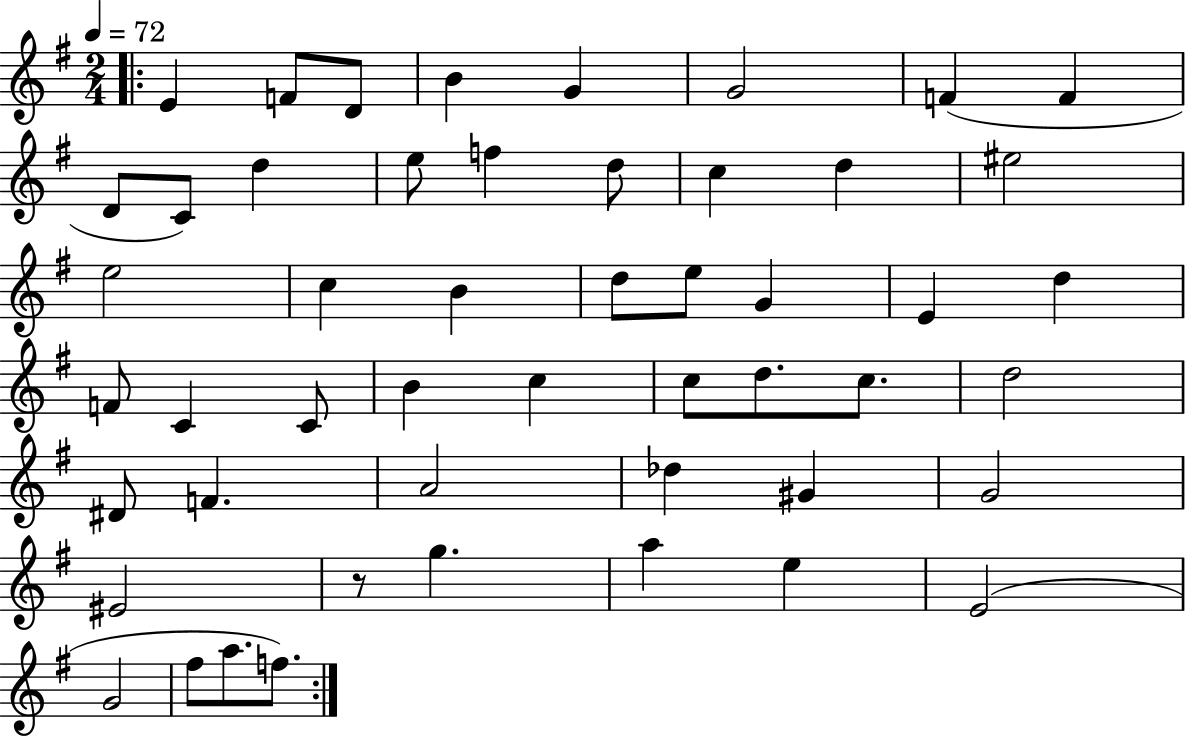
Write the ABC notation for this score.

X:1
T:
M:2/4
L:1/8
Q:1/4=72
K:G
|: E2 =F D | B2 G2 | G4 | (=F2 =F2 |
D C) d2 | e =f2 d | c2 d2 | ^e4 |
e4 | c2 B2 | d e G2 | E2 d2 |
=F C2 C | B2 c2 | c d3/2 c3/2 | d4 |
^D =F3 | A4 | _d2 ^G2 | G4 |
^E4 | z g3 | a2 e2 | (E4 |
G4 | f a3/2 =f3/2) :|